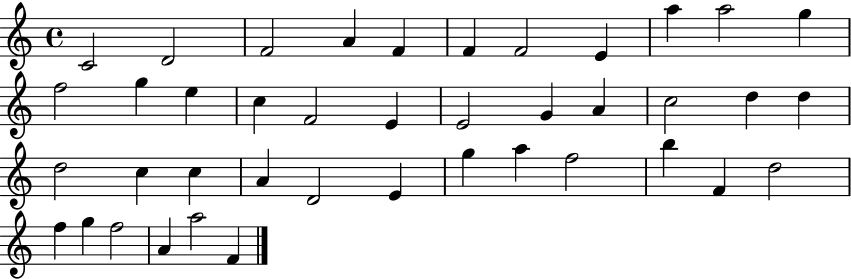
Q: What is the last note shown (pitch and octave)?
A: F4